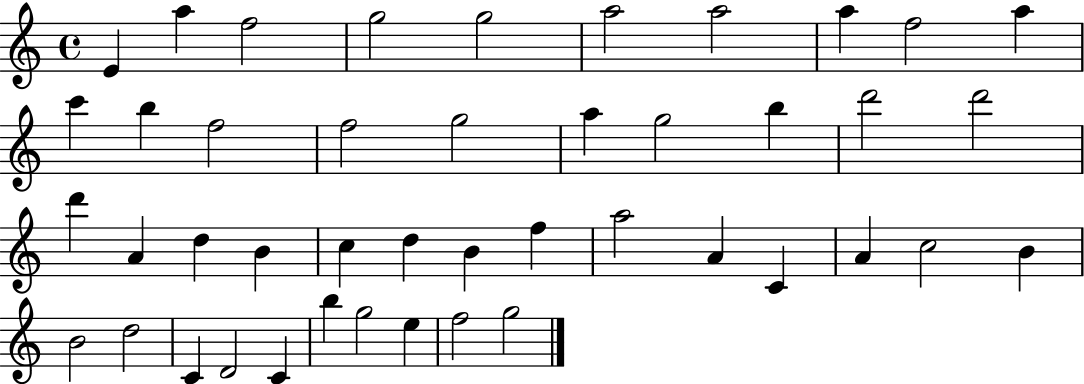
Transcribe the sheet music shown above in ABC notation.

X:1
T:
M:C
L:1/8
K:C
E2 a2 f4 | g4 g4 | a4 a4 | a2 f4 a2 |
c'2 b2 f4 | f4 g4 | a2 g4 b2 | d'4 d'4 |
d'2 A2 d2 B2 | c2 d2 B2 f2 | a4 A2 C2 | A2 c4 B2 |
B4 d4 | C2 D4 C2 | b2 g4 e2 | f4 g4 |]